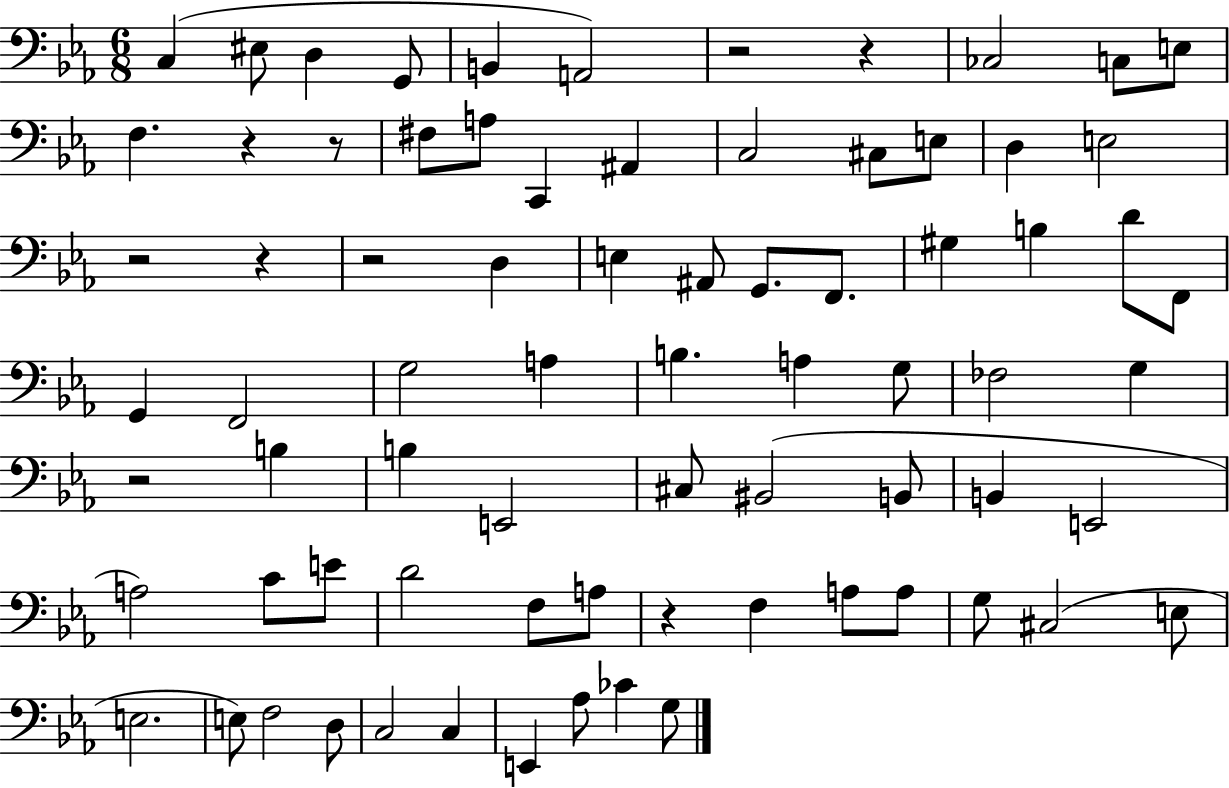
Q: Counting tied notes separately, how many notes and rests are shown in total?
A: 76